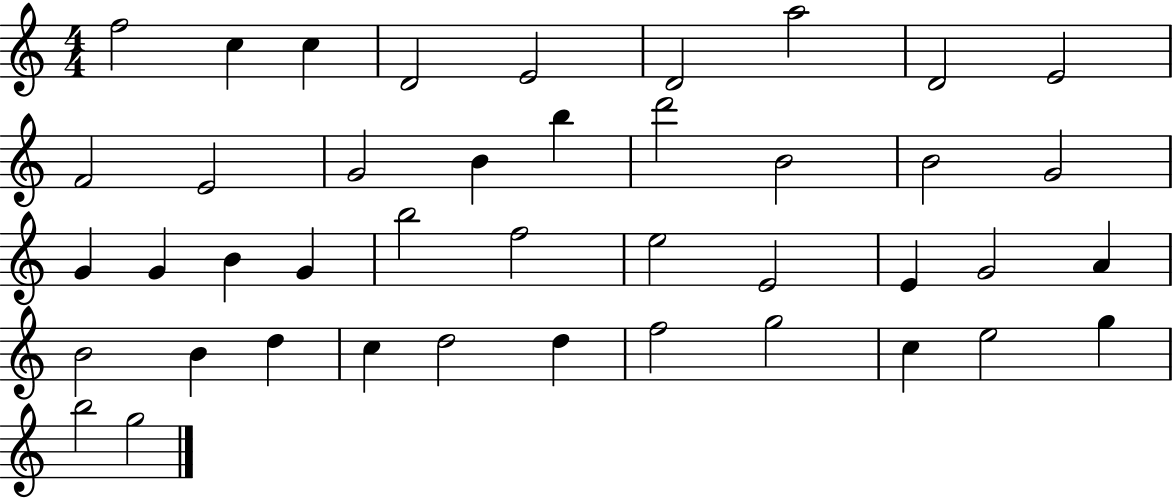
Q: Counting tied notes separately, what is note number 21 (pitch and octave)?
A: B4